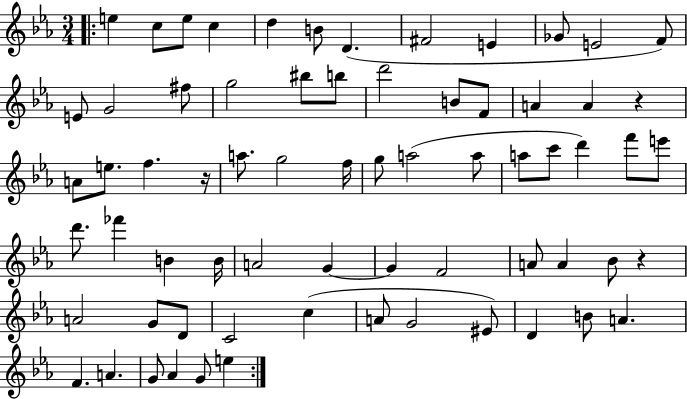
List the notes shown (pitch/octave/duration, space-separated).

E5/q C5/e E5/e C5/q D5/q B4/e D4/q. F#4/h E4/q Gb4/e E4/h F4/e E4/e G4/h F#5/e G5/h B#5/e B5/e D6/h B4/e F4/e A4/q A4/q R/q A4/e E5/e. F5/q. R/s A5/e. G5/h F5/s G5/e A5/h A5/e A5/e C6/e D6/q F6/e E6/e D6/e. Fb6/q B4/q B4/s A4/h G4/q G4/q F4/h A4/e A4/q Bb4/e R/q A4/h G4/e D4/e C4/h C5/q A4/e G4/h E#4/e D4/q B4/e A4/q. F4/q. A4/q. G4/e Ab4/q G4/e E5/q